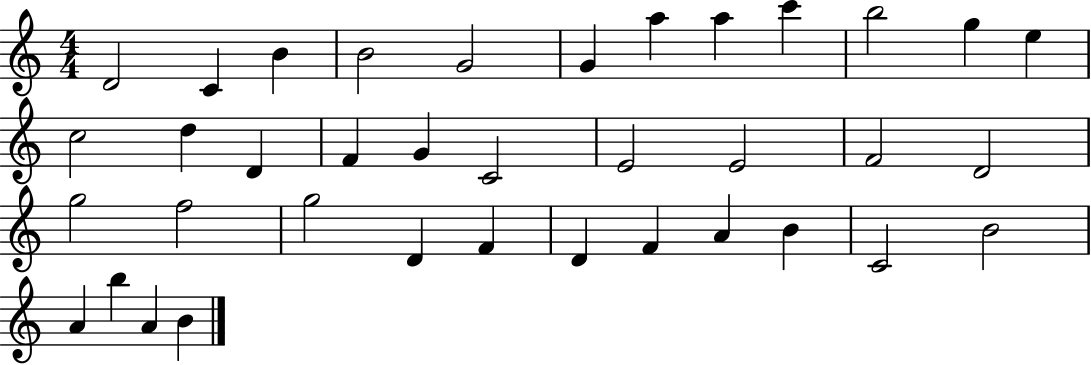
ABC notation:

X:1
T:
M:4/4
L:1/8
K:C
D4 C2 B2 | B4 G4 | G2 a2 a2 c'2 | b4 g2 e2 |
c4 d2 D2 | F2 G2 C4 | E4 E4 | F4 D4 |
g4 f4 | g4 D2 F2 | D2 F2 A2 B2 | C4 B4 |
A2 b2 A2 B2 |]